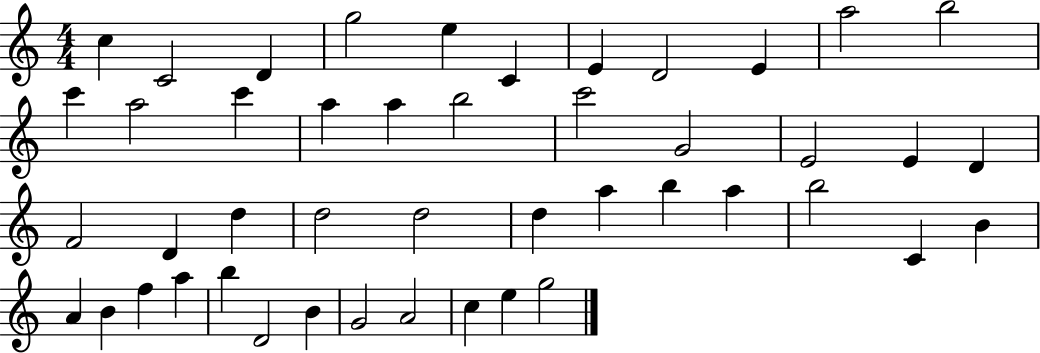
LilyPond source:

{
  \clef treble
  \numericTimeSignature
  \time 4/4
  \key c \major
  c''4 c'2 d'4 | g''2 e''4 c'4 | e'4 d'2 e'4 | a''2 b''2 | \break c'''4 a''2 c'''4 | a''4 a''4 b''2 | c'''2 g'2 | e'2 e'4 d'4 | \break f'2 d'4 d''4 | d''2 d''2 | d''4 a''4 b''4 a''4 | b''2 c'4 b'4 | \break a'4 b'4 f''4 a''4 | b''4 d'2 b'4 | g'2 a'2 | c''4 e''4 g''2 | \break \bar "|."
}